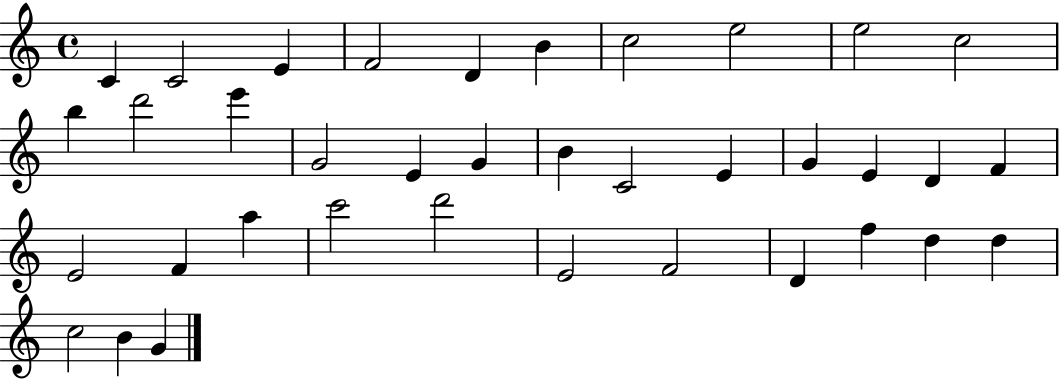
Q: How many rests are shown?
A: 0